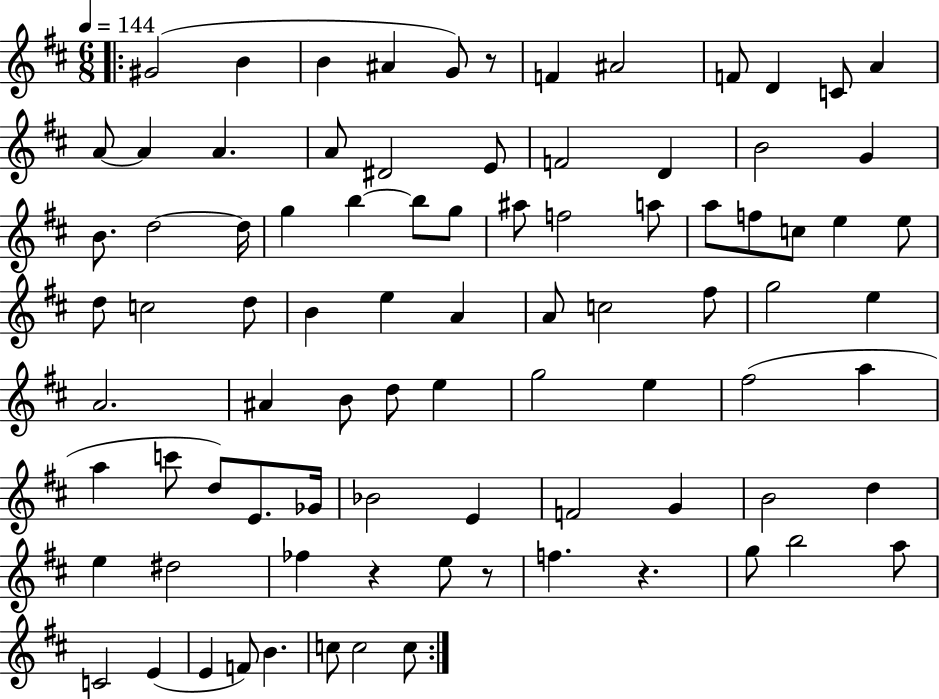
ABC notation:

X:1
T:
M:6/8
L:1/8
Q:1/4=144
K:D
|: (^G4 B2 | B2 ^A2 G) z | =F2 ^A4 | =F D2 =C A2 |
A- A2 A3 | A ^D4 E | =F4 D2 | B4 G2 |
B3/2 d4- d/2 | g2 b2- b g | ^a =f4 =a | a =f =c e2 e |
d =c4 d | B2 e2 A2 | A =c4 f | g4 e2 |
A6 | ^A2 B d e2 | g4 e2 | (f4 a2 |
a2 =c' d) E3/2 _G/2 | _B4 E2 | =F4 G2 | B4 d2 |
e2 ^d4 | _f2 z2 e z | =f3 z3 | g b4 a |
=C4 (E2 | E2 =F) B3 | =c =c4 =c :|